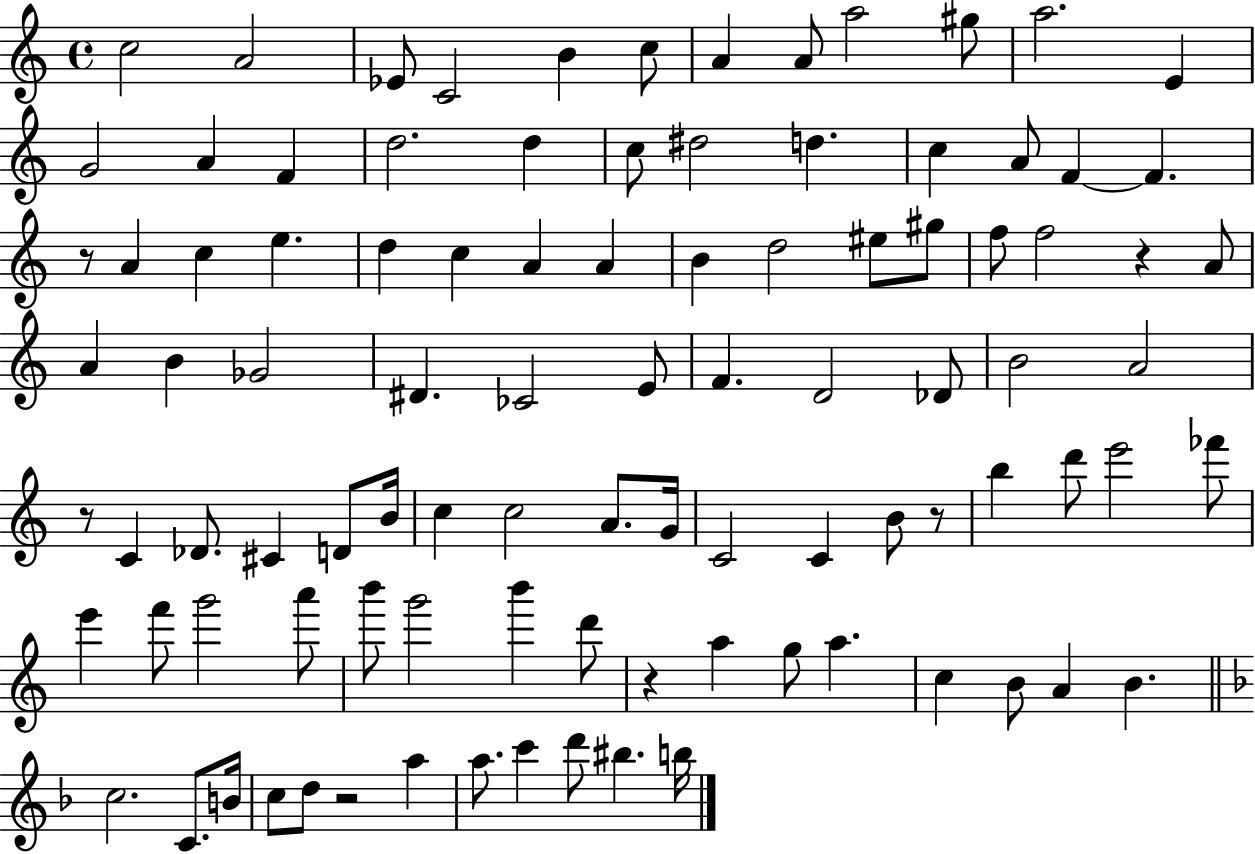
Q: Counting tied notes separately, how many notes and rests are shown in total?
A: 97